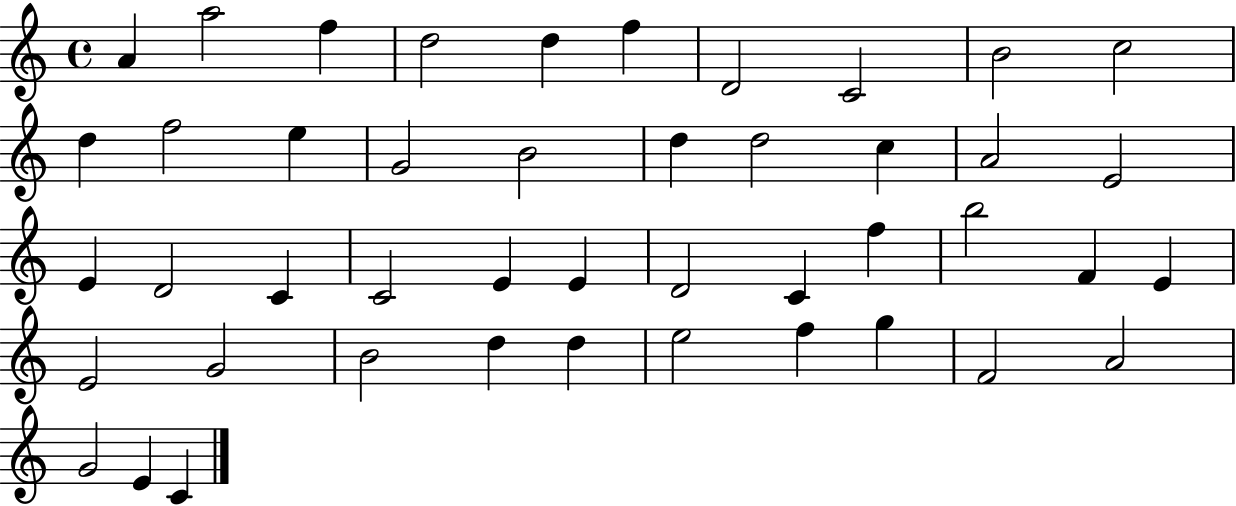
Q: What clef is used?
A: treble